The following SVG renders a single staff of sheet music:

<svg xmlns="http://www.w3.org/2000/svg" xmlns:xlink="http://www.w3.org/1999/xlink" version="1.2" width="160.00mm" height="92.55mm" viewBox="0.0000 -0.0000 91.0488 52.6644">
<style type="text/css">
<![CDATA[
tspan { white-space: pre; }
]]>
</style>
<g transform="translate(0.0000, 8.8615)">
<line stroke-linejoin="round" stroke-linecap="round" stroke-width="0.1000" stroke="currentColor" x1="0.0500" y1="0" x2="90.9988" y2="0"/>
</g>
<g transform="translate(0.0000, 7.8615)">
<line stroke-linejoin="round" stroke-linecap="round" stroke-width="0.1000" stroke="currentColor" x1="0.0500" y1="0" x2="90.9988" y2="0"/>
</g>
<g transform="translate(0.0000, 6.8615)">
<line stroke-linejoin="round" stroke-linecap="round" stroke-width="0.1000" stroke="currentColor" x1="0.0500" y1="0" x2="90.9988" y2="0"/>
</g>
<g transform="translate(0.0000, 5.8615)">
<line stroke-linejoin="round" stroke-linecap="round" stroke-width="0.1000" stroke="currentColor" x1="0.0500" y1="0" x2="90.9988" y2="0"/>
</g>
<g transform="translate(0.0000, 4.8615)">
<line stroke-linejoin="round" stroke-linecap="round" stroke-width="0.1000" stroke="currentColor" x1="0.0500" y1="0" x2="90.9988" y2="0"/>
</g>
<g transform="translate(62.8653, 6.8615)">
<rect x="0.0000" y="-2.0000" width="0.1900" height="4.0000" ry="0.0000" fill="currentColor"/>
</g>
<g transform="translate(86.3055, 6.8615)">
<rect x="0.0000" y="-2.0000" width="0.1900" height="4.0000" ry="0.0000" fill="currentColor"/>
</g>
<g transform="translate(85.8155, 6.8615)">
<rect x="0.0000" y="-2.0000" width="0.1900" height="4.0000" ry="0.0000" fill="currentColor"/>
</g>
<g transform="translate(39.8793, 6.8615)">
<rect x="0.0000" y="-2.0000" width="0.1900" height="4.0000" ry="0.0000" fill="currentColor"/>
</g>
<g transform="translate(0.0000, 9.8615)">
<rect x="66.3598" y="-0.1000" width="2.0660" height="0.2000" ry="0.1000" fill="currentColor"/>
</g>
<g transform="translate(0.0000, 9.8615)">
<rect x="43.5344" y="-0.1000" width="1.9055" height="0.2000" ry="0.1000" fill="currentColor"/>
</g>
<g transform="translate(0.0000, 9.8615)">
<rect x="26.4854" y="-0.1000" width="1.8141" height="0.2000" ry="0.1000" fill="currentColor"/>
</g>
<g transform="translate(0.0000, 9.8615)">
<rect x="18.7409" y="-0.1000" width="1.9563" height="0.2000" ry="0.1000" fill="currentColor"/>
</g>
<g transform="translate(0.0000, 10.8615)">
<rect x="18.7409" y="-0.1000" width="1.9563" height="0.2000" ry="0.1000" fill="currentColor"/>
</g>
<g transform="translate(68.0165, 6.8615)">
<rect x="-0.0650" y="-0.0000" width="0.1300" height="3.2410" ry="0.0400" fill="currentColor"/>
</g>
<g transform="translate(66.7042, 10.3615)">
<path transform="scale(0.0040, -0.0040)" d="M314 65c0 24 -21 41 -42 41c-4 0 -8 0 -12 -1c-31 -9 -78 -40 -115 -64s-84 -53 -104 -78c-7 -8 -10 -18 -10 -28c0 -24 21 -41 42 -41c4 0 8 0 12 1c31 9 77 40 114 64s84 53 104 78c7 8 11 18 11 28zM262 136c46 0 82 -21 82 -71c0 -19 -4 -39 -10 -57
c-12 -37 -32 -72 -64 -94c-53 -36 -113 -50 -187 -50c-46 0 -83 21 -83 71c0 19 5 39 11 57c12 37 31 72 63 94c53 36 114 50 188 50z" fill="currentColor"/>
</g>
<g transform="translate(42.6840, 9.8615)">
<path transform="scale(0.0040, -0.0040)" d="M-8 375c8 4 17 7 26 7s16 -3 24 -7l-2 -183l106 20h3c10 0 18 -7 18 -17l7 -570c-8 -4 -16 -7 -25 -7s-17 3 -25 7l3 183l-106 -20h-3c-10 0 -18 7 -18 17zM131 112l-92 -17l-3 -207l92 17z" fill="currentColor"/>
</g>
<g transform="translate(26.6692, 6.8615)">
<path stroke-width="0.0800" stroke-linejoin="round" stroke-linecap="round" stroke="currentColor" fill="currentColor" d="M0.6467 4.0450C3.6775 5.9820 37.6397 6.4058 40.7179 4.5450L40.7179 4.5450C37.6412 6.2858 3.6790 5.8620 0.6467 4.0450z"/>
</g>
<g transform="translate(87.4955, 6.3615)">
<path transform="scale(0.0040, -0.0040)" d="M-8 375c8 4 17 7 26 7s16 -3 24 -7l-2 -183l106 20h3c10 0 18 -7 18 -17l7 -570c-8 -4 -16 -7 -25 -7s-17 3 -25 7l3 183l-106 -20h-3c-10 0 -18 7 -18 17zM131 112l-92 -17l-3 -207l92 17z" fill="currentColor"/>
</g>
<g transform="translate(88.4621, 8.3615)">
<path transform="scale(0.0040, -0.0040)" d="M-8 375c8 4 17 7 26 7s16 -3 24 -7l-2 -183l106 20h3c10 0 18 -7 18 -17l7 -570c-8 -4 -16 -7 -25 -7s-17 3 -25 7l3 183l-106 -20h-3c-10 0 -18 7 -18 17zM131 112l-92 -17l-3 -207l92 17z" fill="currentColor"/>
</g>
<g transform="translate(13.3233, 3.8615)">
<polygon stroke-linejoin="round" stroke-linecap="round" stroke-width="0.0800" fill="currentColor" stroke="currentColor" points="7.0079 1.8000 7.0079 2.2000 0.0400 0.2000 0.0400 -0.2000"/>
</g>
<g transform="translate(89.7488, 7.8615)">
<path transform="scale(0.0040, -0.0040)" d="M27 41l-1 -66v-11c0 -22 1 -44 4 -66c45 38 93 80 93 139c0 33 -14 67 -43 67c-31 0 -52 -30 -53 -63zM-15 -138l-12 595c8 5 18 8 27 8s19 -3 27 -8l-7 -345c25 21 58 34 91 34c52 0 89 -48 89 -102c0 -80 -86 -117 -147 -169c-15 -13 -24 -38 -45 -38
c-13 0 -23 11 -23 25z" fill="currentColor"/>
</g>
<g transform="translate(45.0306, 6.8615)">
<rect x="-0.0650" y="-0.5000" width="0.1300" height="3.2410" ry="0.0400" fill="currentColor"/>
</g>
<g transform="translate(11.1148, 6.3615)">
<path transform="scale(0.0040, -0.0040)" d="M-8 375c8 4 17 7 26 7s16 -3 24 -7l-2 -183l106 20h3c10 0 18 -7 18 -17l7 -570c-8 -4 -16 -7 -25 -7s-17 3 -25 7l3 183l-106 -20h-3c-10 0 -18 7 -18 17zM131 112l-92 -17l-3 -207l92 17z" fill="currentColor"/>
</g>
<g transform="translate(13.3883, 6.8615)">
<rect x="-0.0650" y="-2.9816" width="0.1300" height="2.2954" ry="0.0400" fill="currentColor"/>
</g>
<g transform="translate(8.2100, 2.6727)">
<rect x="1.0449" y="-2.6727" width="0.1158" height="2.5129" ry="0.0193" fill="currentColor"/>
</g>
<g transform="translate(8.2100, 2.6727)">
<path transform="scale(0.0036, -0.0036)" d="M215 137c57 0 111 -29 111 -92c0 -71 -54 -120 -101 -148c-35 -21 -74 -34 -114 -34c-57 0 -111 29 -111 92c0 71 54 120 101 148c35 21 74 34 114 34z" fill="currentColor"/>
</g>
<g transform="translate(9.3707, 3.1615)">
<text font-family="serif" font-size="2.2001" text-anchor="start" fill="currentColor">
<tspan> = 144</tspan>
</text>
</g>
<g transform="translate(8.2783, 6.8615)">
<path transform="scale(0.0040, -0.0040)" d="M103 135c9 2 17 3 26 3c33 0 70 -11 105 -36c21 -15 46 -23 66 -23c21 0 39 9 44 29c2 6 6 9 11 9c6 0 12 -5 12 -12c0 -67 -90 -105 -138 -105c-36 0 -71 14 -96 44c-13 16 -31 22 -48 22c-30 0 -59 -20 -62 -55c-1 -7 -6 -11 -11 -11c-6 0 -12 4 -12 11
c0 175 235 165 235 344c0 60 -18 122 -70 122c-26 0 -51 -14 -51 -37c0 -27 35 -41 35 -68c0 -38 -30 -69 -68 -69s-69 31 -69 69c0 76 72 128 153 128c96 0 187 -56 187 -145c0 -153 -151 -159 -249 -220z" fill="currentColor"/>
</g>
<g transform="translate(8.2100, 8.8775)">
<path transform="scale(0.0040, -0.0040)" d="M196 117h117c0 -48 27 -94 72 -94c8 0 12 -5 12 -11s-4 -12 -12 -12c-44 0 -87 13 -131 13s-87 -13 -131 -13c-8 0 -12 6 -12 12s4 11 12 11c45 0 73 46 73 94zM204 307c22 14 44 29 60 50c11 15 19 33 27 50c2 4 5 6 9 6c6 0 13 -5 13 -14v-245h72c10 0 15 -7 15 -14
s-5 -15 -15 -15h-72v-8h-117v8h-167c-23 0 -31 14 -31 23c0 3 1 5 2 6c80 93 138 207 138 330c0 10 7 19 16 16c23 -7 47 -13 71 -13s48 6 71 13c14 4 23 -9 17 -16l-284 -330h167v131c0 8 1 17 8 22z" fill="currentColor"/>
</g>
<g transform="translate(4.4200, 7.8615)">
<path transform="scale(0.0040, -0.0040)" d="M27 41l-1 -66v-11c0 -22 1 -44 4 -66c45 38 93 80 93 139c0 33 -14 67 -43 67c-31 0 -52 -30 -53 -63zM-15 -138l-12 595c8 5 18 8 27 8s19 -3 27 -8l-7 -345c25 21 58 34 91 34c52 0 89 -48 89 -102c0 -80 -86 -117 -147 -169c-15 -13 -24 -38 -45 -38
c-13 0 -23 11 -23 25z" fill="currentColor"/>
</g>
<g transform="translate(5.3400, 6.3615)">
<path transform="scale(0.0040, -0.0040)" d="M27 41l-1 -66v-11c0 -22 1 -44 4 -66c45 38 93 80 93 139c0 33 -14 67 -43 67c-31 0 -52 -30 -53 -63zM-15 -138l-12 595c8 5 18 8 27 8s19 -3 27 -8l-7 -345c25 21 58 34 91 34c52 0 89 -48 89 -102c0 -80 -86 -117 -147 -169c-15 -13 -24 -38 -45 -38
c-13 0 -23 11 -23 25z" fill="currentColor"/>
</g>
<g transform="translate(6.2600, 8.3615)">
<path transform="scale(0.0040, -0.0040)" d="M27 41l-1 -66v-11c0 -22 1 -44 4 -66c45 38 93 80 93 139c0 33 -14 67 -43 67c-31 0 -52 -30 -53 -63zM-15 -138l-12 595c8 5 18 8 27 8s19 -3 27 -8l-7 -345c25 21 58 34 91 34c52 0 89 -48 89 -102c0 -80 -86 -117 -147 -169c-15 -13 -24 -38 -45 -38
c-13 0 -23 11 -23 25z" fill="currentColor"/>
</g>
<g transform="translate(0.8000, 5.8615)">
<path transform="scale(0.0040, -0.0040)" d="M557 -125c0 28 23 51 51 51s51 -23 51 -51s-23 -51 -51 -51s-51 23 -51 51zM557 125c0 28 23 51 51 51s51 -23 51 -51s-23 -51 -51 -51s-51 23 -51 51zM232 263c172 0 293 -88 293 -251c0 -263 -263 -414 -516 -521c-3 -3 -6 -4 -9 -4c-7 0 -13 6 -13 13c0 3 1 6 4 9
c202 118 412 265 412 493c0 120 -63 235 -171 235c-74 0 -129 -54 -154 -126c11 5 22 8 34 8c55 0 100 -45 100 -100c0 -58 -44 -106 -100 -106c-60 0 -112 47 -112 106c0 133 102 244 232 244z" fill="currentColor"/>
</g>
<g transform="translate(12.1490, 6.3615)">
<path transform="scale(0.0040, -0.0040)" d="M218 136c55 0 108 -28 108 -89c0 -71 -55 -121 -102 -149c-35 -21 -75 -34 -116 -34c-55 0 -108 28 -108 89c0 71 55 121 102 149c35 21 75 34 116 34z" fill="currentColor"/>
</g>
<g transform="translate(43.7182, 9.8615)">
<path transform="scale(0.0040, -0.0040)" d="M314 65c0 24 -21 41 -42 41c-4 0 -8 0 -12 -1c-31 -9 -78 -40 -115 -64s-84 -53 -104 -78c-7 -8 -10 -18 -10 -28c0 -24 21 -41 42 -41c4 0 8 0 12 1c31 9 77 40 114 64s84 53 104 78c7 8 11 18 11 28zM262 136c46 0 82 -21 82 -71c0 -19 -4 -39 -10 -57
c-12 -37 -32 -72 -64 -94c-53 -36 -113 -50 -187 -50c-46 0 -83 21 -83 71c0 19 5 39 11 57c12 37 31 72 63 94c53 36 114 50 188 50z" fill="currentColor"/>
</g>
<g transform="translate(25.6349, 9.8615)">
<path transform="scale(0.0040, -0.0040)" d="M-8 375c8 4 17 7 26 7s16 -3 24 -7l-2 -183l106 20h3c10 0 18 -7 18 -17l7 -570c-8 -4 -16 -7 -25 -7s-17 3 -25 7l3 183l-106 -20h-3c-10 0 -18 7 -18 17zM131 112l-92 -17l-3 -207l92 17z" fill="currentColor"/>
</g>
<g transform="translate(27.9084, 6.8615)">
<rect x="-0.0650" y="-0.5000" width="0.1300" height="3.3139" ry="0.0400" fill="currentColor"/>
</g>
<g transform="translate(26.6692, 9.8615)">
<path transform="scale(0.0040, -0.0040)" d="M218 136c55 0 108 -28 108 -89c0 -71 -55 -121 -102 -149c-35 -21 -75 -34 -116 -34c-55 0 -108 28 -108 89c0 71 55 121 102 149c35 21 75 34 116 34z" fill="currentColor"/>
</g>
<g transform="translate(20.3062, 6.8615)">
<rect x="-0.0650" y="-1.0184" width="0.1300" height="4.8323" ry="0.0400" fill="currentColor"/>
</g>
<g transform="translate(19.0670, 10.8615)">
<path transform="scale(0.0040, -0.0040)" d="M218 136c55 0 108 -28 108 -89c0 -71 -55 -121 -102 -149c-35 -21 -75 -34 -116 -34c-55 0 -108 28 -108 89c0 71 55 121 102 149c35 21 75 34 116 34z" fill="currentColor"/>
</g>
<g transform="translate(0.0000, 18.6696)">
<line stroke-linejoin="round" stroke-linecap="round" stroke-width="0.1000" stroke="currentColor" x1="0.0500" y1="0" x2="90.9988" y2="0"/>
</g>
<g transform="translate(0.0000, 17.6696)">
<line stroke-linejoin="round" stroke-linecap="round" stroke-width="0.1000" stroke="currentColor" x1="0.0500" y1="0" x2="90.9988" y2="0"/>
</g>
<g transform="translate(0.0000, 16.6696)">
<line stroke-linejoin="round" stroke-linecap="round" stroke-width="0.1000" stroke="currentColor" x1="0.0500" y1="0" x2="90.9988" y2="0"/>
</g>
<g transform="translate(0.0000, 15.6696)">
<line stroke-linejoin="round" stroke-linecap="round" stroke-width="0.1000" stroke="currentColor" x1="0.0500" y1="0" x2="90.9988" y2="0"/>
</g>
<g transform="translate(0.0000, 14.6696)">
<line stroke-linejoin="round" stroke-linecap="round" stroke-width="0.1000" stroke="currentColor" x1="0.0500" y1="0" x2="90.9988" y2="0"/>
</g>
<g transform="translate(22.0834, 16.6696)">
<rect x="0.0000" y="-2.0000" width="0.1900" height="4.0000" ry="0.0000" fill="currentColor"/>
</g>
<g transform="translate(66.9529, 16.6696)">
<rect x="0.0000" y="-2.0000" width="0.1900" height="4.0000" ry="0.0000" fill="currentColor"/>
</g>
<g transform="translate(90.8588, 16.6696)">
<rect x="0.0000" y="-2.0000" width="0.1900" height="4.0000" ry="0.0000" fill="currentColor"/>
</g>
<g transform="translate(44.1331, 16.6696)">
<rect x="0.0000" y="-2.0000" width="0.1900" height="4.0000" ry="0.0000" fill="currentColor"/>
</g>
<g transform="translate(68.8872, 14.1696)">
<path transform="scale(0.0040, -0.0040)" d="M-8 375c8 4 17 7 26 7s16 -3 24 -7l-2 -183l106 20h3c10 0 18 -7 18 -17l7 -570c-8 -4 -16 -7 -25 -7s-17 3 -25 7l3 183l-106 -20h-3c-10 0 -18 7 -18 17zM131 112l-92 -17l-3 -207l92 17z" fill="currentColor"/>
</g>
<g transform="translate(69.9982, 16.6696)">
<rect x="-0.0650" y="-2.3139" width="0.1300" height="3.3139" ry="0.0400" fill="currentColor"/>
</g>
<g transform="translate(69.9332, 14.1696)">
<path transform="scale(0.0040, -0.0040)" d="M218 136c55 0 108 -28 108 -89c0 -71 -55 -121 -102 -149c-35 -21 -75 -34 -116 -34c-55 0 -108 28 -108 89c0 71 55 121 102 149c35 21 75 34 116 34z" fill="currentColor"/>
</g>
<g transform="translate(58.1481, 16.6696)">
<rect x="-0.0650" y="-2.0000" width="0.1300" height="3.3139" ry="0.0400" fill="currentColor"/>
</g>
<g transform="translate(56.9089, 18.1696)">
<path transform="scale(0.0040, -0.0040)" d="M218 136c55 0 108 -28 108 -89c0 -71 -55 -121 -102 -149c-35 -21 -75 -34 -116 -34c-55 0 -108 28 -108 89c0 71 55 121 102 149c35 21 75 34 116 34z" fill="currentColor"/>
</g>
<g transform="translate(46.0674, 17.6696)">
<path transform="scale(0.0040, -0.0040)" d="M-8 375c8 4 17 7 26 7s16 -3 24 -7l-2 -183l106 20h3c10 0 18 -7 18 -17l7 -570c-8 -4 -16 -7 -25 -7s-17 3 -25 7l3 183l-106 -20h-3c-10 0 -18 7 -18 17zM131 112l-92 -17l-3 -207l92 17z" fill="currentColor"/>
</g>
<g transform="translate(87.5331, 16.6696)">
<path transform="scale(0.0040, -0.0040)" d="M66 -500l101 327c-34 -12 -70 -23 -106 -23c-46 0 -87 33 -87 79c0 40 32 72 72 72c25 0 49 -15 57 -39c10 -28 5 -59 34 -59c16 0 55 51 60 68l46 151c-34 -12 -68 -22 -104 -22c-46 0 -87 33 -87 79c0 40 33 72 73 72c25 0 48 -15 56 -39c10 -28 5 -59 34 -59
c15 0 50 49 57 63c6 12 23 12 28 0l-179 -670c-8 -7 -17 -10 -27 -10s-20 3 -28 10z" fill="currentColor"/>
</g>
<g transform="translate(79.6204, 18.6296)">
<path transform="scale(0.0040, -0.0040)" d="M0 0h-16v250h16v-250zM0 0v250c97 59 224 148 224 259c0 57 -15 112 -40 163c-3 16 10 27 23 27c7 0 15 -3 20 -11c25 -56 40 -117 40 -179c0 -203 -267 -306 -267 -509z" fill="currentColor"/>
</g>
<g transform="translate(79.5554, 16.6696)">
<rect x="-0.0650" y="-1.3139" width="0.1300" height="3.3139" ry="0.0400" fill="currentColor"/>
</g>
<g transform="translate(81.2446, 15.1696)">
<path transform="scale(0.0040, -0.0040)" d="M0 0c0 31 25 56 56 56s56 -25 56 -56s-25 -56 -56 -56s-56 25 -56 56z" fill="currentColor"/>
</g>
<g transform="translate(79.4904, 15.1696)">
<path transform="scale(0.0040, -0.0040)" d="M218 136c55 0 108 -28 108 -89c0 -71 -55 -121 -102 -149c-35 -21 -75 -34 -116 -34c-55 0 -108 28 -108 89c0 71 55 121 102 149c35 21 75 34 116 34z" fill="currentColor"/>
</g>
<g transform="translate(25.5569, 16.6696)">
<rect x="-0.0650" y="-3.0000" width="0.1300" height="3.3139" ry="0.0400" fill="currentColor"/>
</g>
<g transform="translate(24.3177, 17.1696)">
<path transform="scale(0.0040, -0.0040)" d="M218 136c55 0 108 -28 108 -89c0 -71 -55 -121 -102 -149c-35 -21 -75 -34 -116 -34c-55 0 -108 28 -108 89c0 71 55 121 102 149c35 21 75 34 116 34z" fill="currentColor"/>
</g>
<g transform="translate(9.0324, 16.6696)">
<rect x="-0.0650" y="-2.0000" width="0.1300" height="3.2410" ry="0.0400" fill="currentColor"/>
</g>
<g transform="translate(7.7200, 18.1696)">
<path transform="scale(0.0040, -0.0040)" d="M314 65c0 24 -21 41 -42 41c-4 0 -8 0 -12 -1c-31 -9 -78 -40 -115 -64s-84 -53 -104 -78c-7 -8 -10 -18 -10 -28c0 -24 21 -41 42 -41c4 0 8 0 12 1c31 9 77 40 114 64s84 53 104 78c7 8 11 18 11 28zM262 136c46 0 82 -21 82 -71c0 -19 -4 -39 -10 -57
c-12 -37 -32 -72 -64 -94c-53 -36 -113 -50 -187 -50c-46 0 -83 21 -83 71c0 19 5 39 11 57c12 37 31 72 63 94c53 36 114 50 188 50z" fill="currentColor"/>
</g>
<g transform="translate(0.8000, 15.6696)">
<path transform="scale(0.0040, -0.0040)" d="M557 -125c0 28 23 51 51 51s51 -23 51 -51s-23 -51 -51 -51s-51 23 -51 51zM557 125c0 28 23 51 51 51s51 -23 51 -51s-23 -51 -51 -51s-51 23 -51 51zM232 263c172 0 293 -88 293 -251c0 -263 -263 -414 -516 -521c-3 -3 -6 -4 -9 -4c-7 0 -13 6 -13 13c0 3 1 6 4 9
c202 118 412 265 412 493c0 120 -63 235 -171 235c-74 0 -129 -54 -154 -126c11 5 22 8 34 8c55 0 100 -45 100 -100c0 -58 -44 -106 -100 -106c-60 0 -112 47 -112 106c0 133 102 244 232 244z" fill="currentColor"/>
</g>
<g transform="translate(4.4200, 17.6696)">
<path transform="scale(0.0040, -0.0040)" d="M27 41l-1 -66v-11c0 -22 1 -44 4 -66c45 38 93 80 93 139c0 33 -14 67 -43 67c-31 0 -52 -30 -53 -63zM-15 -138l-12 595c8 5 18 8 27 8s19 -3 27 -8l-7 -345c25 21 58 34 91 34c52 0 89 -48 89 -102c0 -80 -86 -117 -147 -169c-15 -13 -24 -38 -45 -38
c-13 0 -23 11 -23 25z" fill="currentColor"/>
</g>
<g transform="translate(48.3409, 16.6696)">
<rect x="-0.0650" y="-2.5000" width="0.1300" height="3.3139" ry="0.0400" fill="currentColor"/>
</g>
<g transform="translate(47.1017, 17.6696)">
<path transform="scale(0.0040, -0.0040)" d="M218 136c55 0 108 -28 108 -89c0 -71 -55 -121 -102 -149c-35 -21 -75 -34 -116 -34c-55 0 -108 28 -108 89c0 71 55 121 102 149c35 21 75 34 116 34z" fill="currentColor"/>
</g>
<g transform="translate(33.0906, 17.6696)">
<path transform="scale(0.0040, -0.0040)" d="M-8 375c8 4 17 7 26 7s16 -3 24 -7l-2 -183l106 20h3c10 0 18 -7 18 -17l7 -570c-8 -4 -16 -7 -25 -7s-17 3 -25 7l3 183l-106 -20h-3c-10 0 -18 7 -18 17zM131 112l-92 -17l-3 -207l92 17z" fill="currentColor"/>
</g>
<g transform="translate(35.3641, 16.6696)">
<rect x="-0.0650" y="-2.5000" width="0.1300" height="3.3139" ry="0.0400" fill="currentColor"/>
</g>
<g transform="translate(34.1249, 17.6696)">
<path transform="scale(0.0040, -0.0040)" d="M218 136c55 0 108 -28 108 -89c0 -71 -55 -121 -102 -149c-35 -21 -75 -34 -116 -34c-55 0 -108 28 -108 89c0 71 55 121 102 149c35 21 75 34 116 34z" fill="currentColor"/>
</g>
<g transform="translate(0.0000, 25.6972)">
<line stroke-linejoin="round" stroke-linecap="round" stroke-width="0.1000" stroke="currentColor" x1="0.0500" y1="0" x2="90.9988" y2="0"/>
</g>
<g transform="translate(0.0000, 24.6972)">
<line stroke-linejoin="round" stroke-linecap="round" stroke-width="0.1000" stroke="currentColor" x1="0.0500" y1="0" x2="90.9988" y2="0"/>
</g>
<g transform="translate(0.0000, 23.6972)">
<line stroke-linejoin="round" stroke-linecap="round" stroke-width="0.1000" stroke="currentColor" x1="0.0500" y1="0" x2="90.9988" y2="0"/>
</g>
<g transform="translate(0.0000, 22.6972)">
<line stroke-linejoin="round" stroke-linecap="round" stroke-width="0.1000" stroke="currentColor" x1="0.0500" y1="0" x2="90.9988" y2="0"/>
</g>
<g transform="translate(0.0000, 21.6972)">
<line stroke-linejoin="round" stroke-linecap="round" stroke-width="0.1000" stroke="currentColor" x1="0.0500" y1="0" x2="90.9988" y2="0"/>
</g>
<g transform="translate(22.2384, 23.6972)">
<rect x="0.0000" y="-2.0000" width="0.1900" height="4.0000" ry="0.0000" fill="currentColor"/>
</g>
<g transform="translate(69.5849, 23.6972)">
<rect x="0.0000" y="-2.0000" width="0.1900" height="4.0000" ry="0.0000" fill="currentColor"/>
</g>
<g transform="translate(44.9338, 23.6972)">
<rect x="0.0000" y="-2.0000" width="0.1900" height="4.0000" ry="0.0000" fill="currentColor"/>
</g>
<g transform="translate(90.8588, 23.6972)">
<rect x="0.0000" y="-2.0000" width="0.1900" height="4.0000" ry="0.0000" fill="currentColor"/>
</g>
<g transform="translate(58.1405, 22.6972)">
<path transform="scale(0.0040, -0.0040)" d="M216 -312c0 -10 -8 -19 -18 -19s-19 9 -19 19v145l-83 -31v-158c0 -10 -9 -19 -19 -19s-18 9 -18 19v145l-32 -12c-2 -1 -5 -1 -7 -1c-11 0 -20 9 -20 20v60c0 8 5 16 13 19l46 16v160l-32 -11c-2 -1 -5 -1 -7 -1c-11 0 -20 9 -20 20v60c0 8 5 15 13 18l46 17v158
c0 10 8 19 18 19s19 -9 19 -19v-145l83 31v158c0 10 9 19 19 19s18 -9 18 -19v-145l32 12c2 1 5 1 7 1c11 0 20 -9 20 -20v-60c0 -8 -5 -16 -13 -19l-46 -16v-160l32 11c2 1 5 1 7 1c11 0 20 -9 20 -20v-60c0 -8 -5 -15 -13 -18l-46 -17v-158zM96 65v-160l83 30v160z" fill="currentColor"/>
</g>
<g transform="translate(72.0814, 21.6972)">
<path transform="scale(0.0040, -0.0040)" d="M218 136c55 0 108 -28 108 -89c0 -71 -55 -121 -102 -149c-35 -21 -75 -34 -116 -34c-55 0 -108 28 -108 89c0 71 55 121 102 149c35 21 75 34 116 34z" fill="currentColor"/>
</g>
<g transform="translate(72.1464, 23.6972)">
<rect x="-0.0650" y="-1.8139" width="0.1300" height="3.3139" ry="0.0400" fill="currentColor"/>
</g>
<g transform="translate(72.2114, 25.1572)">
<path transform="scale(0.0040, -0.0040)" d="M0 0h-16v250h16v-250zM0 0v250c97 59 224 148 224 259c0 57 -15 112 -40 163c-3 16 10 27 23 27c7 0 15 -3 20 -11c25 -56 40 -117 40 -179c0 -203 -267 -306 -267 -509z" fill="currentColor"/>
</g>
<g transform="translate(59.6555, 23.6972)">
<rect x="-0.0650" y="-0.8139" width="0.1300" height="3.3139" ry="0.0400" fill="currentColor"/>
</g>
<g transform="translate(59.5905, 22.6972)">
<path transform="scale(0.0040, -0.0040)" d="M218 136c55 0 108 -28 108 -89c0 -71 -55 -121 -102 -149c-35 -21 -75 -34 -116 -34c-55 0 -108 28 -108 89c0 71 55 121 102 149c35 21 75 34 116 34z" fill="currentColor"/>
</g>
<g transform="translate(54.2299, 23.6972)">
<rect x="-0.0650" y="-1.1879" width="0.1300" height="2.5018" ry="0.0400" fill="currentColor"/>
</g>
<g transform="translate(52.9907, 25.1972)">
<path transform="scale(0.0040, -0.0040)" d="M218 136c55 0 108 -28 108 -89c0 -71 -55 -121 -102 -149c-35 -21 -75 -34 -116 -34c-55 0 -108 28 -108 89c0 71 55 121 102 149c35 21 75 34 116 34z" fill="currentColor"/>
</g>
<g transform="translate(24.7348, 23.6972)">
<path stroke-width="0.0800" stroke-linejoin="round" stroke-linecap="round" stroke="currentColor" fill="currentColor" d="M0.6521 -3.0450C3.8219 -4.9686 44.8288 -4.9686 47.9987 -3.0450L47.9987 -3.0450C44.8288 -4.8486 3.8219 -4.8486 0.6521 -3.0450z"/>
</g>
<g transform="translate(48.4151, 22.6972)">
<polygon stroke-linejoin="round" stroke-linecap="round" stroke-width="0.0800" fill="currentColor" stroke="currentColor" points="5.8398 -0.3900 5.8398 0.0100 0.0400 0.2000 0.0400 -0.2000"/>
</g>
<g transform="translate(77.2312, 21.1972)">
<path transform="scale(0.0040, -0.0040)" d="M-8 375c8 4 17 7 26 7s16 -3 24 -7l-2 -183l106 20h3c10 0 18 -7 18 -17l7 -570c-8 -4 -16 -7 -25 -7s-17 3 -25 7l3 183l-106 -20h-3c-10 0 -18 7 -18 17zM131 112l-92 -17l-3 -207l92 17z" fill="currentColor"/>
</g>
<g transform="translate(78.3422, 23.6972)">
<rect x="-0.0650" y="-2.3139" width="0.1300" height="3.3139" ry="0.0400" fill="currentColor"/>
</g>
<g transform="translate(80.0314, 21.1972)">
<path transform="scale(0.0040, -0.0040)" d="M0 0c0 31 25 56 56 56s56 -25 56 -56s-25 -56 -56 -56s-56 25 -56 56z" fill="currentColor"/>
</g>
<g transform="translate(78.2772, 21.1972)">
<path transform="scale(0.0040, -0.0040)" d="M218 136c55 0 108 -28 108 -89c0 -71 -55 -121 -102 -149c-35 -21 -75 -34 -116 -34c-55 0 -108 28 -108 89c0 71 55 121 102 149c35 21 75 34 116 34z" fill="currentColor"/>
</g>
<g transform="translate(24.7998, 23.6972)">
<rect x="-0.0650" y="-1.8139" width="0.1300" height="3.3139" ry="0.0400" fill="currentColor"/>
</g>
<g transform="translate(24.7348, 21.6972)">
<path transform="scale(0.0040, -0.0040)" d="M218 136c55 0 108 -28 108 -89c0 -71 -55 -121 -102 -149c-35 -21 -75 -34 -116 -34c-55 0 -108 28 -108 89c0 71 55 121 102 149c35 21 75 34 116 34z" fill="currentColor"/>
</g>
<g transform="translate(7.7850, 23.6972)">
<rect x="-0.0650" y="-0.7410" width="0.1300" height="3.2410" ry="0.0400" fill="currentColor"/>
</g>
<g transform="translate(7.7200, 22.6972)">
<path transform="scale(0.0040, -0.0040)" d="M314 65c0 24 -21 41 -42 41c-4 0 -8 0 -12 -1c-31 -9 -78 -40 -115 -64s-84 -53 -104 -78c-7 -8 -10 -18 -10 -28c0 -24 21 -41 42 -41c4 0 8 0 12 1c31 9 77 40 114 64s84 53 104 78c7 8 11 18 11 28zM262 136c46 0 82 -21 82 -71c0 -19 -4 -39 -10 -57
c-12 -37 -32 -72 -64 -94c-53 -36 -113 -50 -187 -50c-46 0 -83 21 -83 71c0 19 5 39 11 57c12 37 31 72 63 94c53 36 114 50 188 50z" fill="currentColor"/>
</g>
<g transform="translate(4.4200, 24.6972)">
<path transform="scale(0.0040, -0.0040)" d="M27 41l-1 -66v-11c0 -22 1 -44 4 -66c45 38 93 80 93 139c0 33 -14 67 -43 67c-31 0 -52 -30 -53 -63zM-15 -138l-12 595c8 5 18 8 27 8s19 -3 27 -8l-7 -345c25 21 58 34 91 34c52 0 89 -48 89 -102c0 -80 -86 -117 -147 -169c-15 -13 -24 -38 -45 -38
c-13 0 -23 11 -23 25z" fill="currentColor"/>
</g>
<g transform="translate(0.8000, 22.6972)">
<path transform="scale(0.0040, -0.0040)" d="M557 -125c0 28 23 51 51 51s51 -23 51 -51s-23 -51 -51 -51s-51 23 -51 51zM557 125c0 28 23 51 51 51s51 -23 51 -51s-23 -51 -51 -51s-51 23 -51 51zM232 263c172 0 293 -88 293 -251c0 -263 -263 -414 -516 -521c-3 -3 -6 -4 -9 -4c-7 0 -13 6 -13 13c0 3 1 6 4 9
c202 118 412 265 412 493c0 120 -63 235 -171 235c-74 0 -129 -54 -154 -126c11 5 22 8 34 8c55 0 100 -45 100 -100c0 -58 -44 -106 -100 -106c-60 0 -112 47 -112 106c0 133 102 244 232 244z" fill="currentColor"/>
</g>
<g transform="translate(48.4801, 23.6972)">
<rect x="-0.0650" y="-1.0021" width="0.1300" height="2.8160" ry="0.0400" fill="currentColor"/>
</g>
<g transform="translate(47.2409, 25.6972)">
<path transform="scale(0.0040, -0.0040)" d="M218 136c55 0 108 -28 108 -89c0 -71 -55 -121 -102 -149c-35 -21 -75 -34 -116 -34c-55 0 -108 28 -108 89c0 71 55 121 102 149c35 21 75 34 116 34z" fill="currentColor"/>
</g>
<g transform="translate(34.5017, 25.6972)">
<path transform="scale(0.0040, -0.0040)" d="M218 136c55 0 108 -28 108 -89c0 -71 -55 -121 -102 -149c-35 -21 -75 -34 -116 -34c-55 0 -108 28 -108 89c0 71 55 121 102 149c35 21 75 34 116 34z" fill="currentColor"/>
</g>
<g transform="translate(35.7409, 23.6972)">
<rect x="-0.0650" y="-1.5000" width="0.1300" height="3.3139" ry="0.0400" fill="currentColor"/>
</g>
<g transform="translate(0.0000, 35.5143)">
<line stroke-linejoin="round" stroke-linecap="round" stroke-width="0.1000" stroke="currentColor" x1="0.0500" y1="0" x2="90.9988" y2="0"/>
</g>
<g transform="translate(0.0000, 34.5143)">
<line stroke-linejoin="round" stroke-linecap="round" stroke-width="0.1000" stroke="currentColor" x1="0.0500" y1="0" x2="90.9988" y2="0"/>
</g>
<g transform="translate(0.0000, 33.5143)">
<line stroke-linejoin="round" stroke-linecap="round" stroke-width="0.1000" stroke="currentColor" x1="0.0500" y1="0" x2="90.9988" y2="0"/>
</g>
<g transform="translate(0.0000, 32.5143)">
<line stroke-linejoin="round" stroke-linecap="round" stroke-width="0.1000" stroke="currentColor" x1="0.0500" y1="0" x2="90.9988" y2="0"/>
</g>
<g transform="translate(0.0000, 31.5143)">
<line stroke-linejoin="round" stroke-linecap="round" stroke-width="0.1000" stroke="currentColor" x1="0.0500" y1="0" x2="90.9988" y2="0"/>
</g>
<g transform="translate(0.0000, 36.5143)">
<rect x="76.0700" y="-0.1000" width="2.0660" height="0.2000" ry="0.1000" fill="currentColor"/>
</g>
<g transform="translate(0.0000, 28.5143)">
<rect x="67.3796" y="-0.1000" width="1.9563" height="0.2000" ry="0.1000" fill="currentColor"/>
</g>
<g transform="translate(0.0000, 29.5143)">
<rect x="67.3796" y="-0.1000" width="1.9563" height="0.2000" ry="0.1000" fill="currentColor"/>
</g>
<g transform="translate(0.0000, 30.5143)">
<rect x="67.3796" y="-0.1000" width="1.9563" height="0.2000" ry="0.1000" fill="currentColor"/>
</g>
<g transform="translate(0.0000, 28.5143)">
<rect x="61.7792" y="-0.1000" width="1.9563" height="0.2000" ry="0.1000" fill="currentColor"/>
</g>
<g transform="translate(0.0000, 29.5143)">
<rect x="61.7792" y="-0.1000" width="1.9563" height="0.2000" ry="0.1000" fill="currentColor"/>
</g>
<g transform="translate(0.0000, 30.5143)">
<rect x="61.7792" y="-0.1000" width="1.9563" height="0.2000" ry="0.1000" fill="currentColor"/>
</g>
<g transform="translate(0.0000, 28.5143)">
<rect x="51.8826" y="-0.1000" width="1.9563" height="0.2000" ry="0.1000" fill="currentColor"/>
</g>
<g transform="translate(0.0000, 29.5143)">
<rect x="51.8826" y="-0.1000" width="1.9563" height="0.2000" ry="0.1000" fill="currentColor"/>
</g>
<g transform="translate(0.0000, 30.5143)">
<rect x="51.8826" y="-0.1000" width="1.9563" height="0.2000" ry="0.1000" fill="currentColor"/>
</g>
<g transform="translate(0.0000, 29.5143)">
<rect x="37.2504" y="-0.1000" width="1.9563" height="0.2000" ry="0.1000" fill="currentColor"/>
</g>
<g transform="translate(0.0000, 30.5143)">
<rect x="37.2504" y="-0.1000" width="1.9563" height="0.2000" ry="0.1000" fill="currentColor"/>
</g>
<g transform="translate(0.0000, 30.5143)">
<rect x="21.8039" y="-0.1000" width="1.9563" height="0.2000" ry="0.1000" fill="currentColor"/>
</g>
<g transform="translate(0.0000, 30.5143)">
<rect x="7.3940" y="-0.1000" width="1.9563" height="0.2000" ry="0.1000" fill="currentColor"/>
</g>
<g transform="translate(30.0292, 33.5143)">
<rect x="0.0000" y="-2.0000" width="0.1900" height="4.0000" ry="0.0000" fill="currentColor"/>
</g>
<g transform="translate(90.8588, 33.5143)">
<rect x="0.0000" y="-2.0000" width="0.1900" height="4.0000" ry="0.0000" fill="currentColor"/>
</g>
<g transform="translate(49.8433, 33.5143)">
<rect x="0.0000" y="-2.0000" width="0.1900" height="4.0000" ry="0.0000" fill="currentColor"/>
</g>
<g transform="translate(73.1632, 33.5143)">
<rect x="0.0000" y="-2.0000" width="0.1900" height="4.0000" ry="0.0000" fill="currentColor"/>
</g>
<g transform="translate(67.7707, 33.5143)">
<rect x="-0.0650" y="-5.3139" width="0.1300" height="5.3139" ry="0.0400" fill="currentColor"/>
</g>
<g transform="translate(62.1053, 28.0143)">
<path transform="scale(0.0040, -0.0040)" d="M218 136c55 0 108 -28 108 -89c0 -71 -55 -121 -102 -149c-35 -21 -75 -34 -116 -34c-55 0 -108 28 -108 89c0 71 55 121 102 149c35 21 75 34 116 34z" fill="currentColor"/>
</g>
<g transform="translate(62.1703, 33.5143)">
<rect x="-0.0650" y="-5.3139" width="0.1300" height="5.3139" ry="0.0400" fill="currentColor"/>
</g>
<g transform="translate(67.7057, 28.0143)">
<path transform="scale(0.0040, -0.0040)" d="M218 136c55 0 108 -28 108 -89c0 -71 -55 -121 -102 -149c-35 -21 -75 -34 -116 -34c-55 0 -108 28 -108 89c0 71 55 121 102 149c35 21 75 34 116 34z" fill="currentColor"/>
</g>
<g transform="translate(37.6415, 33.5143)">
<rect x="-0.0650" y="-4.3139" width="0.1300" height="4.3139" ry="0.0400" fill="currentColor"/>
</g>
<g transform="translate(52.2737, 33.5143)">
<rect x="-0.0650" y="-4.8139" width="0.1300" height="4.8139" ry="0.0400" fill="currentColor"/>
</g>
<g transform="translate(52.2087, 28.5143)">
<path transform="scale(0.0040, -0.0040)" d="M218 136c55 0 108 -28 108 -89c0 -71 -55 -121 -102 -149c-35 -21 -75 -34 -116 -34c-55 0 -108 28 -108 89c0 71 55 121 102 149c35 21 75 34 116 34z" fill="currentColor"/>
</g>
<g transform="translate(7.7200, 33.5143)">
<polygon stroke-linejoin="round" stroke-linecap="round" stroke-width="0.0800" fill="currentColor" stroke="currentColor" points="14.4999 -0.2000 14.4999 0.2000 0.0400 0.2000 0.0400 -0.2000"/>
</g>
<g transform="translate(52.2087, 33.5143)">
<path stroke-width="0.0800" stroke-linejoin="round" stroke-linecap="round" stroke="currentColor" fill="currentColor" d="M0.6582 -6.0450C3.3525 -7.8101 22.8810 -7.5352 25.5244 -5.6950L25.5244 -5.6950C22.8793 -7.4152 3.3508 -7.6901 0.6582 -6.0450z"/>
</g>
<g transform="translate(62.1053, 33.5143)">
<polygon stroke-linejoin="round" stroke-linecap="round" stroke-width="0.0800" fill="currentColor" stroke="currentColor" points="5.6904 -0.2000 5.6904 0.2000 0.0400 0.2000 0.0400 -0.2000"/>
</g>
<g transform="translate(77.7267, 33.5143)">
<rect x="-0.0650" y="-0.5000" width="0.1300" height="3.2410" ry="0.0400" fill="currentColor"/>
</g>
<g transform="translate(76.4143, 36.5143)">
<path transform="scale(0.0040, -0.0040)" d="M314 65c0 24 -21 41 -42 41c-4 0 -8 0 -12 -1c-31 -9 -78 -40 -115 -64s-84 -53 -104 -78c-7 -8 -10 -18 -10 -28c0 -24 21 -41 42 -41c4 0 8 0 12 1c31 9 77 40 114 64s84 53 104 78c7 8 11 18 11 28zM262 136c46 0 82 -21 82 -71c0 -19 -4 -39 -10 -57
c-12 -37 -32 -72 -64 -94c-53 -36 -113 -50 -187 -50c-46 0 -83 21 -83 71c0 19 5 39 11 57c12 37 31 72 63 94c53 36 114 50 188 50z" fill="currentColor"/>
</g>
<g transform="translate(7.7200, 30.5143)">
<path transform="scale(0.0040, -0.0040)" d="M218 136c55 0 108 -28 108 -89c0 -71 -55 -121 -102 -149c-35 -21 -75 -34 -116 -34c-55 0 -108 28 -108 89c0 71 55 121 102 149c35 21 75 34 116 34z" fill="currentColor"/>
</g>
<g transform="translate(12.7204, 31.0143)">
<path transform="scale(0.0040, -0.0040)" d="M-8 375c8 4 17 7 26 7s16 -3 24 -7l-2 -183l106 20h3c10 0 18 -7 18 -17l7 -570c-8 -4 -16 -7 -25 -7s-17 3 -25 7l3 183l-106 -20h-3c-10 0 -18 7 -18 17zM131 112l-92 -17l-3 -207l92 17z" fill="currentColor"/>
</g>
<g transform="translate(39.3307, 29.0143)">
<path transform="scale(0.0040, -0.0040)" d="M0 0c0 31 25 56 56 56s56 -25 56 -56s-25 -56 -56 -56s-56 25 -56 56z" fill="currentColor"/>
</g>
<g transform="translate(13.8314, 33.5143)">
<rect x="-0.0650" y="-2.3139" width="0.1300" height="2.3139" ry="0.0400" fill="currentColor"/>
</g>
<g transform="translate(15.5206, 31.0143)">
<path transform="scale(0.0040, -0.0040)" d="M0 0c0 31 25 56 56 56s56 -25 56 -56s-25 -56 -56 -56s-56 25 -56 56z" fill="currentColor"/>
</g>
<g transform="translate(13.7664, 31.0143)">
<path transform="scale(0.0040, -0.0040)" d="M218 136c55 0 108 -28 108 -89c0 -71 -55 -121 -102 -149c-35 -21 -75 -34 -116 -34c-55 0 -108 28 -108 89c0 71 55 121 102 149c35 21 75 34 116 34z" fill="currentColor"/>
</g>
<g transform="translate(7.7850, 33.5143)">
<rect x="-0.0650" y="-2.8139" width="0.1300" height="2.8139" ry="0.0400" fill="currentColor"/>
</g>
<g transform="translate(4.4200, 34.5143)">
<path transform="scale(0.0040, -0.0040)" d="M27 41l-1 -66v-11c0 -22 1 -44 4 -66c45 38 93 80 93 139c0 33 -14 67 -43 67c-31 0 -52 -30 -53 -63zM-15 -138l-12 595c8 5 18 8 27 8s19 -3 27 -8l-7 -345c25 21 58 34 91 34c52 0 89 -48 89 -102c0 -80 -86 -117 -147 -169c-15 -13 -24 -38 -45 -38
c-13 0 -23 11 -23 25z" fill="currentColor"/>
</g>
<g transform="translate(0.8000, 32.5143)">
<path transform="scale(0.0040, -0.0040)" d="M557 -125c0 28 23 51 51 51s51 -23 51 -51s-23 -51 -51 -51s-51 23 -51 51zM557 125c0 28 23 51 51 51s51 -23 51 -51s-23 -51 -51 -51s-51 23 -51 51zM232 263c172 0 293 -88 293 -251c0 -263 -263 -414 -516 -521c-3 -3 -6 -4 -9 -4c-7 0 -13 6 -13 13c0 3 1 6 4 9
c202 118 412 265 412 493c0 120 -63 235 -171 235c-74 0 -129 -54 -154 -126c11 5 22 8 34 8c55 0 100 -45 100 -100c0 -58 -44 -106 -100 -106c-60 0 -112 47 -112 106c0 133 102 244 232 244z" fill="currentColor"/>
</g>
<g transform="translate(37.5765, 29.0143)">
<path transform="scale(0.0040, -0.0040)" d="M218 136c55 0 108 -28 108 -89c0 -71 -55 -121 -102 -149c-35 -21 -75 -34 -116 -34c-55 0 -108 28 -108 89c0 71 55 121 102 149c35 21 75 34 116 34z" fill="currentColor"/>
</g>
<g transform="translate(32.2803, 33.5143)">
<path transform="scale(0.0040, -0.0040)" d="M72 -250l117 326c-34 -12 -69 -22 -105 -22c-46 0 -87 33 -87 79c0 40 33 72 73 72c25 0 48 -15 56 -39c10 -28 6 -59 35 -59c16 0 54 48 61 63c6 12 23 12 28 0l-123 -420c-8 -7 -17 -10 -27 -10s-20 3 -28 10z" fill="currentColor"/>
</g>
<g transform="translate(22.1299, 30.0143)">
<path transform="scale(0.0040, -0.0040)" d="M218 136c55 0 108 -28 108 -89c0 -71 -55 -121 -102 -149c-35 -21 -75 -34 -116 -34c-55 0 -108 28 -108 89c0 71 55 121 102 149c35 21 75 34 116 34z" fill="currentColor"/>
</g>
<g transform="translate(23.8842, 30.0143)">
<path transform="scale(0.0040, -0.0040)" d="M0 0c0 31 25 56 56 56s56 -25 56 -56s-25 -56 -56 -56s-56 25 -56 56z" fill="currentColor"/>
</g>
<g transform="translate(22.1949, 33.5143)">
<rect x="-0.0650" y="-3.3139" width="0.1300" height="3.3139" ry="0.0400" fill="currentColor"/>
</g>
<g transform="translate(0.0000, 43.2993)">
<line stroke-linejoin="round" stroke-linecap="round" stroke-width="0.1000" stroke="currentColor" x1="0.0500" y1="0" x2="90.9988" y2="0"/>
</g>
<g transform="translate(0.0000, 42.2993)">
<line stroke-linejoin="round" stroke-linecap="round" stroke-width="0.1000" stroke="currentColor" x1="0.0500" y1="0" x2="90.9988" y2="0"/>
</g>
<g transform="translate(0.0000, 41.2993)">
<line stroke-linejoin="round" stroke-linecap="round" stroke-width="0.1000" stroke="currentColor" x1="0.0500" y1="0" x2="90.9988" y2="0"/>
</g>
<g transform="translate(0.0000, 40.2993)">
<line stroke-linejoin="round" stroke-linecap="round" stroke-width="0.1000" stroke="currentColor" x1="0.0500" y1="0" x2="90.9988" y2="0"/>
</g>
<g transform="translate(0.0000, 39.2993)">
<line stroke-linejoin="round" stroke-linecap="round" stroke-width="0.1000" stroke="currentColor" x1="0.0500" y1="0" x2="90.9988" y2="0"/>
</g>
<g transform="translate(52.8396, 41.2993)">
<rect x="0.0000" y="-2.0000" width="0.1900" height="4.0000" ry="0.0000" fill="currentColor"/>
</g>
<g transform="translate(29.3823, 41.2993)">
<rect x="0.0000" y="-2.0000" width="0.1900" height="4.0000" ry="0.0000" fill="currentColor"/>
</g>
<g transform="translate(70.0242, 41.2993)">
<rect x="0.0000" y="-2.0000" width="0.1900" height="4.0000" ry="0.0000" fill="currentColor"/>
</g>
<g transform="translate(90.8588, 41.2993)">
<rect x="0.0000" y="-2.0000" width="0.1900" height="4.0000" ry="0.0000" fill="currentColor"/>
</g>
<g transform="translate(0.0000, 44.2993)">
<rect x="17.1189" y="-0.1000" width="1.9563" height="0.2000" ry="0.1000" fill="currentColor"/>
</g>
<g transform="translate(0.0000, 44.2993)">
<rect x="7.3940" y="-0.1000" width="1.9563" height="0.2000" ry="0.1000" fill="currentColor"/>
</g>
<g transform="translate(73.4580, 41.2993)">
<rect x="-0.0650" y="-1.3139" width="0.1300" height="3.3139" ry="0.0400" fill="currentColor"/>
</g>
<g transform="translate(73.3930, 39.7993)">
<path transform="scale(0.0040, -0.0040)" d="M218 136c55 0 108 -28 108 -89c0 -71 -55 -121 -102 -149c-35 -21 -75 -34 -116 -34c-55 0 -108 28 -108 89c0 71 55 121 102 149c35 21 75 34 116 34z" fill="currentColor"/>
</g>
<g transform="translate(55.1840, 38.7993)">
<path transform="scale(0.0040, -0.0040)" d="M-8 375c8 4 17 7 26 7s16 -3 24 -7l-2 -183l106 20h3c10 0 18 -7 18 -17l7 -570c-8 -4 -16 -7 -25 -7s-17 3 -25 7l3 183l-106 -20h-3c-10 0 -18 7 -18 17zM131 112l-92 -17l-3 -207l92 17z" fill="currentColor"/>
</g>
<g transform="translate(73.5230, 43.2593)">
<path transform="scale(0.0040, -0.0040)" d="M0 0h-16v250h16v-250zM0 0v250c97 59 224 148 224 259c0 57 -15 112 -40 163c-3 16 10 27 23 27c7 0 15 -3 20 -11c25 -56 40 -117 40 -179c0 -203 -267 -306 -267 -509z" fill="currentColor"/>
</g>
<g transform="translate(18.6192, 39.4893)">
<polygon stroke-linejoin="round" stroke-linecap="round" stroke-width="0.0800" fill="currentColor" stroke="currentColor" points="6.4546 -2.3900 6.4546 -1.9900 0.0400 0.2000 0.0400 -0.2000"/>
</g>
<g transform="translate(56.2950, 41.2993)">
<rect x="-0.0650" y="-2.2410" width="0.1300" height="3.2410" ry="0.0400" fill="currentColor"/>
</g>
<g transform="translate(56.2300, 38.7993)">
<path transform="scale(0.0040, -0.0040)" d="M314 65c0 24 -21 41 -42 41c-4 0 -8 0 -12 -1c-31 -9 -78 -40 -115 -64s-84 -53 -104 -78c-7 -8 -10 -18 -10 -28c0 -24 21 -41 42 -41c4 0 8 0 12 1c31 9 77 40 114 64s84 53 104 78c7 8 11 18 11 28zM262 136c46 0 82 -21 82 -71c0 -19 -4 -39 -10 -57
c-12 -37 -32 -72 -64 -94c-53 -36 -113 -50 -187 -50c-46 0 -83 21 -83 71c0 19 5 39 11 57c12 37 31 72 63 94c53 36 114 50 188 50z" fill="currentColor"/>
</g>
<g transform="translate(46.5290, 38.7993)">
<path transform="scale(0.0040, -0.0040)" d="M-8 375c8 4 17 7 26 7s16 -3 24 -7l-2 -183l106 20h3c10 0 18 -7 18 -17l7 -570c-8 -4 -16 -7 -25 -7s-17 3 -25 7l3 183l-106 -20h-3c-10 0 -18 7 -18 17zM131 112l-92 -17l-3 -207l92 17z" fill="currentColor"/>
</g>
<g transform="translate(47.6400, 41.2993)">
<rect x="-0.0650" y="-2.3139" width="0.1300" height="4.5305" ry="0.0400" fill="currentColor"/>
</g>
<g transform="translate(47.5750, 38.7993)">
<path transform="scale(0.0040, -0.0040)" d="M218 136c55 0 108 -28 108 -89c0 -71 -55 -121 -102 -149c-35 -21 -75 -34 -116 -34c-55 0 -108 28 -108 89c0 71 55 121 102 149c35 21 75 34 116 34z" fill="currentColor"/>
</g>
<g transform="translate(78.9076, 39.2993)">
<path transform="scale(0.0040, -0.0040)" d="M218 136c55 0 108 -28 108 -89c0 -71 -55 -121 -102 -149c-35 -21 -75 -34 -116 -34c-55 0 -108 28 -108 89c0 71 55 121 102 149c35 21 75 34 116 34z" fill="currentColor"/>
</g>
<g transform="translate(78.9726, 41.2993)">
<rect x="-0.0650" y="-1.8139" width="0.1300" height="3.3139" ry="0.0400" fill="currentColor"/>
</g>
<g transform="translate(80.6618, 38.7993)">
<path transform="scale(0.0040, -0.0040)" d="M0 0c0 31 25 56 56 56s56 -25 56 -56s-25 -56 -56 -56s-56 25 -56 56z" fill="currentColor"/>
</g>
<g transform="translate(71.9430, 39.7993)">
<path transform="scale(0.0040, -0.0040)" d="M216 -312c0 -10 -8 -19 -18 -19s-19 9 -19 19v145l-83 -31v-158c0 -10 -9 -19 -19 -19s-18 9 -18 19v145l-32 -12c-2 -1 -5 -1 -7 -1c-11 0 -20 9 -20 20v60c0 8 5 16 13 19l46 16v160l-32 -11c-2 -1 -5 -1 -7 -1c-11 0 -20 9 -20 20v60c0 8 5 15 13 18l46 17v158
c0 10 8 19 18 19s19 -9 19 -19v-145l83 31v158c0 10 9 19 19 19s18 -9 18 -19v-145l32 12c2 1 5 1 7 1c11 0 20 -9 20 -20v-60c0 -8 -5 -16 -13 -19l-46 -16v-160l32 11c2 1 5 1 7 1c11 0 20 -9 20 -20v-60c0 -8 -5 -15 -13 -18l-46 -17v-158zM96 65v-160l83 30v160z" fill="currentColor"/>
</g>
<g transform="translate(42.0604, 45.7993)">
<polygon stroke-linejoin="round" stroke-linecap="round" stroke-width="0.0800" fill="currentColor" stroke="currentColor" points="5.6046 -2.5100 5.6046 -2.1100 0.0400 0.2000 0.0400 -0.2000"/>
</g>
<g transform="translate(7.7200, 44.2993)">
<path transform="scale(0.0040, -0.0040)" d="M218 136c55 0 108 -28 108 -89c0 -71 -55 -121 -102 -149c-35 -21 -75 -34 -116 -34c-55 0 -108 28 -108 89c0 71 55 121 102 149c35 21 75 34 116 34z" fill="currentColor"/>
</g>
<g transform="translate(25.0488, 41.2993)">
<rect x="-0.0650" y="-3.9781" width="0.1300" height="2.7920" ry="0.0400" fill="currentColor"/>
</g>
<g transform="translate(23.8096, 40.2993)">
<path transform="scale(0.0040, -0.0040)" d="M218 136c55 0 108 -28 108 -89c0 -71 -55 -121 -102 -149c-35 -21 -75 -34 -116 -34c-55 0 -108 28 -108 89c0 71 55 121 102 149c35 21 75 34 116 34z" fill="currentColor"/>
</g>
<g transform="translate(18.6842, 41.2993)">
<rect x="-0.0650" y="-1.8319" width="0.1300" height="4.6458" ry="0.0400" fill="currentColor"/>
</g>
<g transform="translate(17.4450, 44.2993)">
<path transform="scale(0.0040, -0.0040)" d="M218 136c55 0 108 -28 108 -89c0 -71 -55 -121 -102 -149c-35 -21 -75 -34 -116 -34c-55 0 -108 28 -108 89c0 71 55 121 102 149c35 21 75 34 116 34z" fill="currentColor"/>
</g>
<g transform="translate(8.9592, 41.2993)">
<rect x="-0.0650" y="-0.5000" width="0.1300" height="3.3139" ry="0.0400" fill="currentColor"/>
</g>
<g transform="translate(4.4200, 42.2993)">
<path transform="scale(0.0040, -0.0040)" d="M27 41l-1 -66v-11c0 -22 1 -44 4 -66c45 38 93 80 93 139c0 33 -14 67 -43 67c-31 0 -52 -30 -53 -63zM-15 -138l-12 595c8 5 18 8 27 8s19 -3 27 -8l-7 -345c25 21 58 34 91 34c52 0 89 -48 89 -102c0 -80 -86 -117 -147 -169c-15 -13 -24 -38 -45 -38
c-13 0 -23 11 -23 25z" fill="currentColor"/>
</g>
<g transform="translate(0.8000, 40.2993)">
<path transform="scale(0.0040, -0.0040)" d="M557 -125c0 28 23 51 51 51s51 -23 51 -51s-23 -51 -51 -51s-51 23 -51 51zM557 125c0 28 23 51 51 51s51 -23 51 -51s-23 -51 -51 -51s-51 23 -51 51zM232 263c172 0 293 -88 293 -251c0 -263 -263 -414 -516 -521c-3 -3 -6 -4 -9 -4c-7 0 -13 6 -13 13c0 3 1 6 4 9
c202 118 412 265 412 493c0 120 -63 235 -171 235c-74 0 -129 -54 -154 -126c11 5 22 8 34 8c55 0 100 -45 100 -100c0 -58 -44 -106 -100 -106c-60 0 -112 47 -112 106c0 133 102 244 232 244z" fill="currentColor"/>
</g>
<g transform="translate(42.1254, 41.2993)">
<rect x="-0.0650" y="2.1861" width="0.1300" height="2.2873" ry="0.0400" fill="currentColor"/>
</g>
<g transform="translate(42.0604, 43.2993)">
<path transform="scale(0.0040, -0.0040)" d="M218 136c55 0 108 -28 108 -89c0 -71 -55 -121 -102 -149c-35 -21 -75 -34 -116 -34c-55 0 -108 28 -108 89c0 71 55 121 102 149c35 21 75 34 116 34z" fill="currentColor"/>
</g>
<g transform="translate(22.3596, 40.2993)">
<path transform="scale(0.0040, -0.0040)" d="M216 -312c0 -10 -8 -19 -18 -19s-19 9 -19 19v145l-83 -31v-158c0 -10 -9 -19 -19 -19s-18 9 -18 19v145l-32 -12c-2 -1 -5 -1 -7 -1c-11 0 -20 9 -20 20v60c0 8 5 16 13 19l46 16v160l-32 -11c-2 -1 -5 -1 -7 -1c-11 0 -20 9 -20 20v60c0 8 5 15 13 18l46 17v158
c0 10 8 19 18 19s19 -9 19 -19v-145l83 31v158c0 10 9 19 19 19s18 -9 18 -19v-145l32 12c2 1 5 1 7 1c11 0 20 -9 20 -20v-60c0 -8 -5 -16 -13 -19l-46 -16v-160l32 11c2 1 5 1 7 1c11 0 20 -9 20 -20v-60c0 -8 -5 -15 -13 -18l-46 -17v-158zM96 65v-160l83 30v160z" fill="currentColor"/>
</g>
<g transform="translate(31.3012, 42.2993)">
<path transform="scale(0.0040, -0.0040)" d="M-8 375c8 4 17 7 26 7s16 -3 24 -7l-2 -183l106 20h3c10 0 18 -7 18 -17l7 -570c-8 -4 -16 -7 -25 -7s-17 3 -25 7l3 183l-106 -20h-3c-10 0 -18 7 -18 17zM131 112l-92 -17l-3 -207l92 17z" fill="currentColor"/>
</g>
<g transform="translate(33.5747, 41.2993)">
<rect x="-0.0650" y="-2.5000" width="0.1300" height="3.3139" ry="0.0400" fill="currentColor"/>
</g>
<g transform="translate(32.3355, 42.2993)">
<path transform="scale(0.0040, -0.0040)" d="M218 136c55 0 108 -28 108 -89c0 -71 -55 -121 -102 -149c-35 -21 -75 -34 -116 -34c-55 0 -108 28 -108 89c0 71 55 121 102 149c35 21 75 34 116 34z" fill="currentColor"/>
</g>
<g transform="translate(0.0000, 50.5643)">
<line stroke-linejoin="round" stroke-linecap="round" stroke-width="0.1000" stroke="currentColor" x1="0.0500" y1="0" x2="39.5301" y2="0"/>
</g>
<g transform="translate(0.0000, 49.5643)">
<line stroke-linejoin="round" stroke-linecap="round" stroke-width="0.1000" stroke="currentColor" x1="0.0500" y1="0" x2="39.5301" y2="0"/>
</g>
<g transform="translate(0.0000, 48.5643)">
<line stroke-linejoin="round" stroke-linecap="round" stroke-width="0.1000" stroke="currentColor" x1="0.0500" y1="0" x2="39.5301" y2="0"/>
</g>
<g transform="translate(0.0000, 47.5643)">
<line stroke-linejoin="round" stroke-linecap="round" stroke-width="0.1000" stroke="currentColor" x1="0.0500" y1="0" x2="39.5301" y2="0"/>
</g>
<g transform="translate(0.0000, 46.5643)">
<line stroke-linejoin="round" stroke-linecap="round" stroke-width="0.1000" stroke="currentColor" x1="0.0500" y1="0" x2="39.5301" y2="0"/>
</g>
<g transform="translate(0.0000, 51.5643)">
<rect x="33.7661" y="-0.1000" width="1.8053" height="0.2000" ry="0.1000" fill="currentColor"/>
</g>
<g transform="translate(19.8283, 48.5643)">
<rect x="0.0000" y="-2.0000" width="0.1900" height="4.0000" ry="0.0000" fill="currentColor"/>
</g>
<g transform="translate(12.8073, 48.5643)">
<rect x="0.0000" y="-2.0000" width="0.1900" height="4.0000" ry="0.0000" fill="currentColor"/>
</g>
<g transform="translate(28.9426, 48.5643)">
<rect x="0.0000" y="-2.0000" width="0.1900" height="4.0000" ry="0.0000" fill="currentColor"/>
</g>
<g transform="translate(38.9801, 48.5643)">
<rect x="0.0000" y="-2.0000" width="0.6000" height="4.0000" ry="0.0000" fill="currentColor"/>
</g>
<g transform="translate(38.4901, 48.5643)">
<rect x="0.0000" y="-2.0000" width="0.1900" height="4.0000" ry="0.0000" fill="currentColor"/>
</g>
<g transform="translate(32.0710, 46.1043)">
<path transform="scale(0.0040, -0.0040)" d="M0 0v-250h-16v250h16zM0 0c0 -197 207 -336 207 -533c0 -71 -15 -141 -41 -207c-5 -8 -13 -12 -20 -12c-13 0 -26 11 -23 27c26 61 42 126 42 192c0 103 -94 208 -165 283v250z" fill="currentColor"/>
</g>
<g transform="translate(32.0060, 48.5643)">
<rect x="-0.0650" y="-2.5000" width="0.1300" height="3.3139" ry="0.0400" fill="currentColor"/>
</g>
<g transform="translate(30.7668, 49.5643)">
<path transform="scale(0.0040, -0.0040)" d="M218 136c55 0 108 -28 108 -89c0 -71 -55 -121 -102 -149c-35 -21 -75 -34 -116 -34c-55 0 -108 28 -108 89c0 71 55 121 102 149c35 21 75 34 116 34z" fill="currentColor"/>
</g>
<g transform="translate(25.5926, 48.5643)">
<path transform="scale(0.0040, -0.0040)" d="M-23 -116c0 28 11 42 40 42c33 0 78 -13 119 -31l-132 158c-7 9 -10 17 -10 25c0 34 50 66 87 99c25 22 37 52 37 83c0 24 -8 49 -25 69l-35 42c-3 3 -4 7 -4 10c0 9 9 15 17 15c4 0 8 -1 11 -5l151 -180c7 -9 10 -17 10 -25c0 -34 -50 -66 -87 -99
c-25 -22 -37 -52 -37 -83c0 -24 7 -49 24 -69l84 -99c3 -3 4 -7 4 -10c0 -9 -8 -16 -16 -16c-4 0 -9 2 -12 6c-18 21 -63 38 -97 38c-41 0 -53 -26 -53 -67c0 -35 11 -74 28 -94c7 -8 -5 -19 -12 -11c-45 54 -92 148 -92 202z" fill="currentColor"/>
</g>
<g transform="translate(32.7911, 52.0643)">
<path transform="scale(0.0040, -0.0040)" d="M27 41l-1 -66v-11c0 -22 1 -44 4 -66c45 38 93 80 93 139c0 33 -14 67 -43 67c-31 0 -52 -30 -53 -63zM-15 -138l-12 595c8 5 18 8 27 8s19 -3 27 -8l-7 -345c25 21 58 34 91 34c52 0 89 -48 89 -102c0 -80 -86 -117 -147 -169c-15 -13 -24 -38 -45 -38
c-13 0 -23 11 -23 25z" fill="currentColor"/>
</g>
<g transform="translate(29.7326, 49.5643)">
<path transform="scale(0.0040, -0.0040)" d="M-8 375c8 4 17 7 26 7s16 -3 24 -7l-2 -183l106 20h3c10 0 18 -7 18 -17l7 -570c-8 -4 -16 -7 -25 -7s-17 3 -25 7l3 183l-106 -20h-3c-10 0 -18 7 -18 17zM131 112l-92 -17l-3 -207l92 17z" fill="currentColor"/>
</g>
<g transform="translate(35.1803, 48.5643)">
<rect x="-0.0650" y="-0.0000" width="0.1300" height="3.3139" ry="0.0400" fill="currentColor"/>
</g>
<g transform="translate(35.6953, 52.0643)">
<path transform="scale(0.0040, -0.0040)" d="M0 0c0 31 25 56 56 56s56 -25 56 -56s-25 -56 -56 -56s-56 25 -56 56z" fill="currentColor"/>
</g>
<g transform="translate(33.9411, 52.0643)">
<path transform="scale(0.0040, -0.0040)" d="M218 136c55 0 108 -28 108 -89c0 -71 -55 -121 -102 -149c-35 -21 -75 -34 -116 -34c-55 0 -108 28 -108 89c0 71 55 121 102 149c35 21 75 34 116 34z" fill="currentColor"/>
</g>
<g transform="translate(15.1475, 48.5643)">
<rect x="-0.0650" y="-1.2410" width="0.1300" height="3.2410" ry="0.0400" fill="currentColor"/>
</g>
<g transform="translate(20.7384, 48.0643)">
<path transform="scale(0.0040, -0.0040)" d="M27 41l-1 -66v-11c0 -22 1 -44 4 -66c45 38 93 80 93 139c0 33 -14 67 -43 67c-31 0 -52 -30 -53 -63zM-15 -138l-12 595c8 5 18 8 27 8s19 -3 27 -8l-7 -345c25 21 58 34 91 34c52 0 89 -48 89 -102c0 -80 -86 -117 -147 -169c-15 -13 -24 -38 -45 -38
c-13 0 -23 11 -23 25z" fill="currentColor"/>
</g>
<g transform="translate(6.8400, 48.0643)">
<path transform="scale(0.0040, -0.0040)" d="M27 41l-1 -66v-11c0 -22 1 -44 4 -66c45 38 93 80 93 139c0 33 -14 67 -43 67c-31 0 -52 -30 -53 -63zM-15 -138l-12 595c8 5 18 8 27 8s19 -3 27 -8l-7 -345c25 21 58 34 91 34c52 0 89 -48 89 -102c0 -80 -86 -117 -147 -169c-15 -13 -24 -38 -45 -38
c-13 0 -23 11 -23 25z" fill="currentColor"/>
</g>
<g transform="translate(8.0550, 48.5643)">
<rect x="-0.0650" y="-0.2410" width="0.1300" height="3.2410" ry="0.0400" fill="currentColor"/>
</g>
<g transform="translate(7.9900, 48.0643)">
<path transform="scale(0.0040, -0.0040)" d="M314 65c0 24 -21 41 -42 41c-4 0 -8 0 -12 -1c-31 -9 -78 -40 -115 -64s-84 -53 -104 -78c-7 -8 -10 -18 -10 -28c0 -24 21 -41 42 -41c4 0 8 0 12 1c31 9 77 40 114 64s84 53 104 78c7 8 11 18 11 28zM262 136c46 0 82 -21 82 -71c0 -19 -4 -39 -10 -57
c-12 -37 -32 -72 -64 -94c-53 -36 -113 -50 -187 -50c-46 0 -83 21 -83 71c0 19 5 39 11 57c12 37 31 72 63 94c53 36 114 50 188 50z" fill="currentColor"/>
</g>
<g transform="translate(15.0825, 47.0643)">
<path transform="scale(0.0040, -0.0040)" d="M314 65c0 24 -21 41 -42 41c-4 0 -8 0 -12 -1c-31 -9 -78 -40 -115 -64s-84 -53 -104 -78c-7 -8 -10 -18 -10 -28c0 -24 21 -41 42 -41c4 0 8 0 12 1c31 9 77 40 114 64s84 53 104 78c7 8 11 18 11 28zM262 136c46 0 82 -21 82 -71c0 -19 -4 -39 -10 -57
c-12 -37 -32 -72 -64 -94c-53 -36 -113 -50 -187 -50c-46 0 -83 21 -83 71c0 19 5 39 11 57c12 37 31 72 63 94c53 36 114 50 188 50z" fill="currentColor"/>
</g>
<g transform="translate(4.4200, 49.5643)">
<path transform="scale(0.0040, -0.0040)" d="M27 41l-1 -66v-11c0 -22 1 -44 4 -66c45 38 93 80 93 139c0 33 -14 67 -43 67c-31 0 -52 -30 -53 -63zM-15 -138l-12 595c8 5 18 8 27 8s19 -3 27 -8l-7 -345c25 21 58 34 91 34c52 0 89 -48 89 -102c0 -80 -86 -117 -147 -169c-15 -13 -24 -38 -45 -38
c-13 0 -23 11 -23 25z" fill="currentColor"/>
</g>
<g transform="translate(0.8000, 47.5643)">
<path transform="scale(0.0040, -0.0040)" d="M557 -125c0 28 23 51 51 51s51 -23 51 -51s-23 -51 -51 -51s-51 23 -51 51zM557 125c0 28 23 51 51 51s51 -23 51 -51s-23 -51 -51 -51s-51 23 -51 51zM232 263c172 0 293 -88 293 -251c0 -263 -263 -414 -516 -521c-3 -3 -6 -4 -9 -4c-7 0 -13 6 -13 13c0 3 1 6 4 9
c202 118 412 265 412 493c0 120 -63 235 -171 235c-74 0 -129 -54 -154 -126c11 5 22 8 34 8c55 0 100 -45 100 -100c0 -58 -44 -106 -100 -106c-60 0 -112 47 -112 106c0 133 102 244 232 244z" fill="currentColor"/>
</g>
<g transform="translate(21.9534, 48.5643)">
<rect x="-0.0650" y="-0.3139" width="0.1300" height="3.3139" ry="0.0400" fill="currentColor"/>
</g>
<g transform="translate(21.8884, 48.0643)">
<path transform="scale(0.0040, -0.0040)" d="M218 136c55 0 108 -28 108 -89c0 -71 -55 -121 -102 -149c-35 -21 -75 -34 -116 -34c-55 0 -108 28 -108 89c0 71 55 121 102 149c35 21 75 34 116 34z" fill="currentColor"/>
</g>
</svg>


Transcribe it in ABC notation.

X:1
T:
M:2/4
L:1/8
Q:1/4=144
K:Eb clef=bass
=E, C,, (=E,,2 | =E,,4 | D,,4) ||
K:Dm clef=bass
A,,4 | C,2 =B,,2 | =B,,2 A,,2 | =B,2 G,3/2 z/2 |
F,4 | (A,2 G,,2 | G,, A,, ^F,2 | A,) =B,3 |
C =B,3/2 D3/2 | z F3 | (G2 A A | E,,4) |
E,,2 E,, ^F, | =B,,2 G,, =B, | =B,4 | ^G, A,3 |
_E,4 | G,4 | _E,2 z2 | =B,, _D,,3 |]